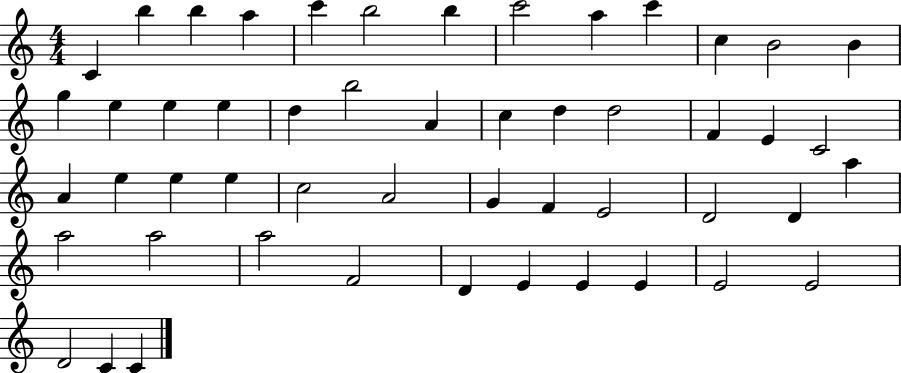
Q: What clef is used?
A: treble